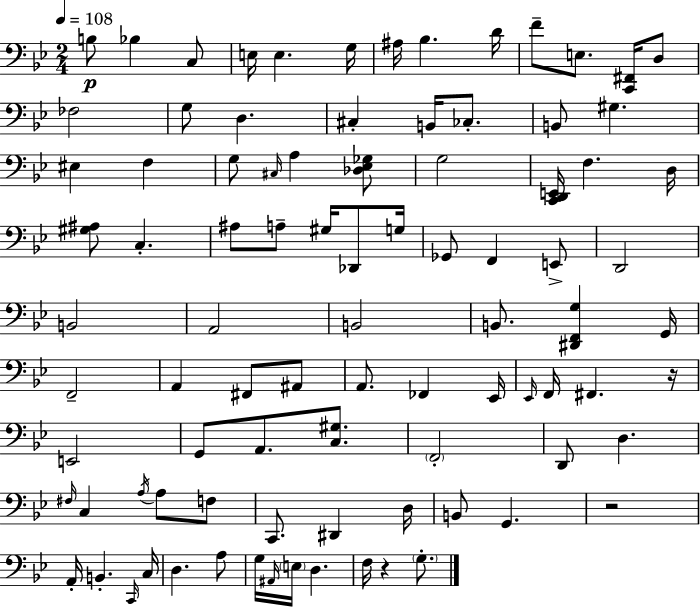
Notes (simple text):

B3/e Bb3/q C3/e E3/s E3/q. G3/s A#3/s Bb3/q. D4/s F4/e E3/e. [C2,F#2]/s D3/e Fb3/h G3/e D3/q. C#3/q B2/s Cb3/e. B2/e G#3/q. E#3/q F3/q G3/e {C#3/s} A3/q [Db3,Eb3,Gb3]/e G3/h [C2,D2,E2]/s F3/q. D3/s [G#3,A#3]/e C3/q. A#3/e A3/e G#3/s Db2/e G3/s Gb2/e F2/q E2/e D2/h B2/h A2/h B2/h B2/e. [D#2,F2,G3]/q G2/s F2/h A2/q F#2/e A#2/e A2/e. Fb2/q Eb2/s {Eb2/s} F2/s F#2/q. R/s E2/h G2/e A2/e. [C3,G#3]/e. F2/h D2/e D3/q. {F#3/s} C3/q {A3/s} A3/e F3/e C2/e. D#2/q D3/s B2/e G2/q. R/h A2/s B2/q. {C2/s} C3/s D3/q. A3/e G3/s {A#2/s} E3/s D3/q. F3/s R/q G3/e.